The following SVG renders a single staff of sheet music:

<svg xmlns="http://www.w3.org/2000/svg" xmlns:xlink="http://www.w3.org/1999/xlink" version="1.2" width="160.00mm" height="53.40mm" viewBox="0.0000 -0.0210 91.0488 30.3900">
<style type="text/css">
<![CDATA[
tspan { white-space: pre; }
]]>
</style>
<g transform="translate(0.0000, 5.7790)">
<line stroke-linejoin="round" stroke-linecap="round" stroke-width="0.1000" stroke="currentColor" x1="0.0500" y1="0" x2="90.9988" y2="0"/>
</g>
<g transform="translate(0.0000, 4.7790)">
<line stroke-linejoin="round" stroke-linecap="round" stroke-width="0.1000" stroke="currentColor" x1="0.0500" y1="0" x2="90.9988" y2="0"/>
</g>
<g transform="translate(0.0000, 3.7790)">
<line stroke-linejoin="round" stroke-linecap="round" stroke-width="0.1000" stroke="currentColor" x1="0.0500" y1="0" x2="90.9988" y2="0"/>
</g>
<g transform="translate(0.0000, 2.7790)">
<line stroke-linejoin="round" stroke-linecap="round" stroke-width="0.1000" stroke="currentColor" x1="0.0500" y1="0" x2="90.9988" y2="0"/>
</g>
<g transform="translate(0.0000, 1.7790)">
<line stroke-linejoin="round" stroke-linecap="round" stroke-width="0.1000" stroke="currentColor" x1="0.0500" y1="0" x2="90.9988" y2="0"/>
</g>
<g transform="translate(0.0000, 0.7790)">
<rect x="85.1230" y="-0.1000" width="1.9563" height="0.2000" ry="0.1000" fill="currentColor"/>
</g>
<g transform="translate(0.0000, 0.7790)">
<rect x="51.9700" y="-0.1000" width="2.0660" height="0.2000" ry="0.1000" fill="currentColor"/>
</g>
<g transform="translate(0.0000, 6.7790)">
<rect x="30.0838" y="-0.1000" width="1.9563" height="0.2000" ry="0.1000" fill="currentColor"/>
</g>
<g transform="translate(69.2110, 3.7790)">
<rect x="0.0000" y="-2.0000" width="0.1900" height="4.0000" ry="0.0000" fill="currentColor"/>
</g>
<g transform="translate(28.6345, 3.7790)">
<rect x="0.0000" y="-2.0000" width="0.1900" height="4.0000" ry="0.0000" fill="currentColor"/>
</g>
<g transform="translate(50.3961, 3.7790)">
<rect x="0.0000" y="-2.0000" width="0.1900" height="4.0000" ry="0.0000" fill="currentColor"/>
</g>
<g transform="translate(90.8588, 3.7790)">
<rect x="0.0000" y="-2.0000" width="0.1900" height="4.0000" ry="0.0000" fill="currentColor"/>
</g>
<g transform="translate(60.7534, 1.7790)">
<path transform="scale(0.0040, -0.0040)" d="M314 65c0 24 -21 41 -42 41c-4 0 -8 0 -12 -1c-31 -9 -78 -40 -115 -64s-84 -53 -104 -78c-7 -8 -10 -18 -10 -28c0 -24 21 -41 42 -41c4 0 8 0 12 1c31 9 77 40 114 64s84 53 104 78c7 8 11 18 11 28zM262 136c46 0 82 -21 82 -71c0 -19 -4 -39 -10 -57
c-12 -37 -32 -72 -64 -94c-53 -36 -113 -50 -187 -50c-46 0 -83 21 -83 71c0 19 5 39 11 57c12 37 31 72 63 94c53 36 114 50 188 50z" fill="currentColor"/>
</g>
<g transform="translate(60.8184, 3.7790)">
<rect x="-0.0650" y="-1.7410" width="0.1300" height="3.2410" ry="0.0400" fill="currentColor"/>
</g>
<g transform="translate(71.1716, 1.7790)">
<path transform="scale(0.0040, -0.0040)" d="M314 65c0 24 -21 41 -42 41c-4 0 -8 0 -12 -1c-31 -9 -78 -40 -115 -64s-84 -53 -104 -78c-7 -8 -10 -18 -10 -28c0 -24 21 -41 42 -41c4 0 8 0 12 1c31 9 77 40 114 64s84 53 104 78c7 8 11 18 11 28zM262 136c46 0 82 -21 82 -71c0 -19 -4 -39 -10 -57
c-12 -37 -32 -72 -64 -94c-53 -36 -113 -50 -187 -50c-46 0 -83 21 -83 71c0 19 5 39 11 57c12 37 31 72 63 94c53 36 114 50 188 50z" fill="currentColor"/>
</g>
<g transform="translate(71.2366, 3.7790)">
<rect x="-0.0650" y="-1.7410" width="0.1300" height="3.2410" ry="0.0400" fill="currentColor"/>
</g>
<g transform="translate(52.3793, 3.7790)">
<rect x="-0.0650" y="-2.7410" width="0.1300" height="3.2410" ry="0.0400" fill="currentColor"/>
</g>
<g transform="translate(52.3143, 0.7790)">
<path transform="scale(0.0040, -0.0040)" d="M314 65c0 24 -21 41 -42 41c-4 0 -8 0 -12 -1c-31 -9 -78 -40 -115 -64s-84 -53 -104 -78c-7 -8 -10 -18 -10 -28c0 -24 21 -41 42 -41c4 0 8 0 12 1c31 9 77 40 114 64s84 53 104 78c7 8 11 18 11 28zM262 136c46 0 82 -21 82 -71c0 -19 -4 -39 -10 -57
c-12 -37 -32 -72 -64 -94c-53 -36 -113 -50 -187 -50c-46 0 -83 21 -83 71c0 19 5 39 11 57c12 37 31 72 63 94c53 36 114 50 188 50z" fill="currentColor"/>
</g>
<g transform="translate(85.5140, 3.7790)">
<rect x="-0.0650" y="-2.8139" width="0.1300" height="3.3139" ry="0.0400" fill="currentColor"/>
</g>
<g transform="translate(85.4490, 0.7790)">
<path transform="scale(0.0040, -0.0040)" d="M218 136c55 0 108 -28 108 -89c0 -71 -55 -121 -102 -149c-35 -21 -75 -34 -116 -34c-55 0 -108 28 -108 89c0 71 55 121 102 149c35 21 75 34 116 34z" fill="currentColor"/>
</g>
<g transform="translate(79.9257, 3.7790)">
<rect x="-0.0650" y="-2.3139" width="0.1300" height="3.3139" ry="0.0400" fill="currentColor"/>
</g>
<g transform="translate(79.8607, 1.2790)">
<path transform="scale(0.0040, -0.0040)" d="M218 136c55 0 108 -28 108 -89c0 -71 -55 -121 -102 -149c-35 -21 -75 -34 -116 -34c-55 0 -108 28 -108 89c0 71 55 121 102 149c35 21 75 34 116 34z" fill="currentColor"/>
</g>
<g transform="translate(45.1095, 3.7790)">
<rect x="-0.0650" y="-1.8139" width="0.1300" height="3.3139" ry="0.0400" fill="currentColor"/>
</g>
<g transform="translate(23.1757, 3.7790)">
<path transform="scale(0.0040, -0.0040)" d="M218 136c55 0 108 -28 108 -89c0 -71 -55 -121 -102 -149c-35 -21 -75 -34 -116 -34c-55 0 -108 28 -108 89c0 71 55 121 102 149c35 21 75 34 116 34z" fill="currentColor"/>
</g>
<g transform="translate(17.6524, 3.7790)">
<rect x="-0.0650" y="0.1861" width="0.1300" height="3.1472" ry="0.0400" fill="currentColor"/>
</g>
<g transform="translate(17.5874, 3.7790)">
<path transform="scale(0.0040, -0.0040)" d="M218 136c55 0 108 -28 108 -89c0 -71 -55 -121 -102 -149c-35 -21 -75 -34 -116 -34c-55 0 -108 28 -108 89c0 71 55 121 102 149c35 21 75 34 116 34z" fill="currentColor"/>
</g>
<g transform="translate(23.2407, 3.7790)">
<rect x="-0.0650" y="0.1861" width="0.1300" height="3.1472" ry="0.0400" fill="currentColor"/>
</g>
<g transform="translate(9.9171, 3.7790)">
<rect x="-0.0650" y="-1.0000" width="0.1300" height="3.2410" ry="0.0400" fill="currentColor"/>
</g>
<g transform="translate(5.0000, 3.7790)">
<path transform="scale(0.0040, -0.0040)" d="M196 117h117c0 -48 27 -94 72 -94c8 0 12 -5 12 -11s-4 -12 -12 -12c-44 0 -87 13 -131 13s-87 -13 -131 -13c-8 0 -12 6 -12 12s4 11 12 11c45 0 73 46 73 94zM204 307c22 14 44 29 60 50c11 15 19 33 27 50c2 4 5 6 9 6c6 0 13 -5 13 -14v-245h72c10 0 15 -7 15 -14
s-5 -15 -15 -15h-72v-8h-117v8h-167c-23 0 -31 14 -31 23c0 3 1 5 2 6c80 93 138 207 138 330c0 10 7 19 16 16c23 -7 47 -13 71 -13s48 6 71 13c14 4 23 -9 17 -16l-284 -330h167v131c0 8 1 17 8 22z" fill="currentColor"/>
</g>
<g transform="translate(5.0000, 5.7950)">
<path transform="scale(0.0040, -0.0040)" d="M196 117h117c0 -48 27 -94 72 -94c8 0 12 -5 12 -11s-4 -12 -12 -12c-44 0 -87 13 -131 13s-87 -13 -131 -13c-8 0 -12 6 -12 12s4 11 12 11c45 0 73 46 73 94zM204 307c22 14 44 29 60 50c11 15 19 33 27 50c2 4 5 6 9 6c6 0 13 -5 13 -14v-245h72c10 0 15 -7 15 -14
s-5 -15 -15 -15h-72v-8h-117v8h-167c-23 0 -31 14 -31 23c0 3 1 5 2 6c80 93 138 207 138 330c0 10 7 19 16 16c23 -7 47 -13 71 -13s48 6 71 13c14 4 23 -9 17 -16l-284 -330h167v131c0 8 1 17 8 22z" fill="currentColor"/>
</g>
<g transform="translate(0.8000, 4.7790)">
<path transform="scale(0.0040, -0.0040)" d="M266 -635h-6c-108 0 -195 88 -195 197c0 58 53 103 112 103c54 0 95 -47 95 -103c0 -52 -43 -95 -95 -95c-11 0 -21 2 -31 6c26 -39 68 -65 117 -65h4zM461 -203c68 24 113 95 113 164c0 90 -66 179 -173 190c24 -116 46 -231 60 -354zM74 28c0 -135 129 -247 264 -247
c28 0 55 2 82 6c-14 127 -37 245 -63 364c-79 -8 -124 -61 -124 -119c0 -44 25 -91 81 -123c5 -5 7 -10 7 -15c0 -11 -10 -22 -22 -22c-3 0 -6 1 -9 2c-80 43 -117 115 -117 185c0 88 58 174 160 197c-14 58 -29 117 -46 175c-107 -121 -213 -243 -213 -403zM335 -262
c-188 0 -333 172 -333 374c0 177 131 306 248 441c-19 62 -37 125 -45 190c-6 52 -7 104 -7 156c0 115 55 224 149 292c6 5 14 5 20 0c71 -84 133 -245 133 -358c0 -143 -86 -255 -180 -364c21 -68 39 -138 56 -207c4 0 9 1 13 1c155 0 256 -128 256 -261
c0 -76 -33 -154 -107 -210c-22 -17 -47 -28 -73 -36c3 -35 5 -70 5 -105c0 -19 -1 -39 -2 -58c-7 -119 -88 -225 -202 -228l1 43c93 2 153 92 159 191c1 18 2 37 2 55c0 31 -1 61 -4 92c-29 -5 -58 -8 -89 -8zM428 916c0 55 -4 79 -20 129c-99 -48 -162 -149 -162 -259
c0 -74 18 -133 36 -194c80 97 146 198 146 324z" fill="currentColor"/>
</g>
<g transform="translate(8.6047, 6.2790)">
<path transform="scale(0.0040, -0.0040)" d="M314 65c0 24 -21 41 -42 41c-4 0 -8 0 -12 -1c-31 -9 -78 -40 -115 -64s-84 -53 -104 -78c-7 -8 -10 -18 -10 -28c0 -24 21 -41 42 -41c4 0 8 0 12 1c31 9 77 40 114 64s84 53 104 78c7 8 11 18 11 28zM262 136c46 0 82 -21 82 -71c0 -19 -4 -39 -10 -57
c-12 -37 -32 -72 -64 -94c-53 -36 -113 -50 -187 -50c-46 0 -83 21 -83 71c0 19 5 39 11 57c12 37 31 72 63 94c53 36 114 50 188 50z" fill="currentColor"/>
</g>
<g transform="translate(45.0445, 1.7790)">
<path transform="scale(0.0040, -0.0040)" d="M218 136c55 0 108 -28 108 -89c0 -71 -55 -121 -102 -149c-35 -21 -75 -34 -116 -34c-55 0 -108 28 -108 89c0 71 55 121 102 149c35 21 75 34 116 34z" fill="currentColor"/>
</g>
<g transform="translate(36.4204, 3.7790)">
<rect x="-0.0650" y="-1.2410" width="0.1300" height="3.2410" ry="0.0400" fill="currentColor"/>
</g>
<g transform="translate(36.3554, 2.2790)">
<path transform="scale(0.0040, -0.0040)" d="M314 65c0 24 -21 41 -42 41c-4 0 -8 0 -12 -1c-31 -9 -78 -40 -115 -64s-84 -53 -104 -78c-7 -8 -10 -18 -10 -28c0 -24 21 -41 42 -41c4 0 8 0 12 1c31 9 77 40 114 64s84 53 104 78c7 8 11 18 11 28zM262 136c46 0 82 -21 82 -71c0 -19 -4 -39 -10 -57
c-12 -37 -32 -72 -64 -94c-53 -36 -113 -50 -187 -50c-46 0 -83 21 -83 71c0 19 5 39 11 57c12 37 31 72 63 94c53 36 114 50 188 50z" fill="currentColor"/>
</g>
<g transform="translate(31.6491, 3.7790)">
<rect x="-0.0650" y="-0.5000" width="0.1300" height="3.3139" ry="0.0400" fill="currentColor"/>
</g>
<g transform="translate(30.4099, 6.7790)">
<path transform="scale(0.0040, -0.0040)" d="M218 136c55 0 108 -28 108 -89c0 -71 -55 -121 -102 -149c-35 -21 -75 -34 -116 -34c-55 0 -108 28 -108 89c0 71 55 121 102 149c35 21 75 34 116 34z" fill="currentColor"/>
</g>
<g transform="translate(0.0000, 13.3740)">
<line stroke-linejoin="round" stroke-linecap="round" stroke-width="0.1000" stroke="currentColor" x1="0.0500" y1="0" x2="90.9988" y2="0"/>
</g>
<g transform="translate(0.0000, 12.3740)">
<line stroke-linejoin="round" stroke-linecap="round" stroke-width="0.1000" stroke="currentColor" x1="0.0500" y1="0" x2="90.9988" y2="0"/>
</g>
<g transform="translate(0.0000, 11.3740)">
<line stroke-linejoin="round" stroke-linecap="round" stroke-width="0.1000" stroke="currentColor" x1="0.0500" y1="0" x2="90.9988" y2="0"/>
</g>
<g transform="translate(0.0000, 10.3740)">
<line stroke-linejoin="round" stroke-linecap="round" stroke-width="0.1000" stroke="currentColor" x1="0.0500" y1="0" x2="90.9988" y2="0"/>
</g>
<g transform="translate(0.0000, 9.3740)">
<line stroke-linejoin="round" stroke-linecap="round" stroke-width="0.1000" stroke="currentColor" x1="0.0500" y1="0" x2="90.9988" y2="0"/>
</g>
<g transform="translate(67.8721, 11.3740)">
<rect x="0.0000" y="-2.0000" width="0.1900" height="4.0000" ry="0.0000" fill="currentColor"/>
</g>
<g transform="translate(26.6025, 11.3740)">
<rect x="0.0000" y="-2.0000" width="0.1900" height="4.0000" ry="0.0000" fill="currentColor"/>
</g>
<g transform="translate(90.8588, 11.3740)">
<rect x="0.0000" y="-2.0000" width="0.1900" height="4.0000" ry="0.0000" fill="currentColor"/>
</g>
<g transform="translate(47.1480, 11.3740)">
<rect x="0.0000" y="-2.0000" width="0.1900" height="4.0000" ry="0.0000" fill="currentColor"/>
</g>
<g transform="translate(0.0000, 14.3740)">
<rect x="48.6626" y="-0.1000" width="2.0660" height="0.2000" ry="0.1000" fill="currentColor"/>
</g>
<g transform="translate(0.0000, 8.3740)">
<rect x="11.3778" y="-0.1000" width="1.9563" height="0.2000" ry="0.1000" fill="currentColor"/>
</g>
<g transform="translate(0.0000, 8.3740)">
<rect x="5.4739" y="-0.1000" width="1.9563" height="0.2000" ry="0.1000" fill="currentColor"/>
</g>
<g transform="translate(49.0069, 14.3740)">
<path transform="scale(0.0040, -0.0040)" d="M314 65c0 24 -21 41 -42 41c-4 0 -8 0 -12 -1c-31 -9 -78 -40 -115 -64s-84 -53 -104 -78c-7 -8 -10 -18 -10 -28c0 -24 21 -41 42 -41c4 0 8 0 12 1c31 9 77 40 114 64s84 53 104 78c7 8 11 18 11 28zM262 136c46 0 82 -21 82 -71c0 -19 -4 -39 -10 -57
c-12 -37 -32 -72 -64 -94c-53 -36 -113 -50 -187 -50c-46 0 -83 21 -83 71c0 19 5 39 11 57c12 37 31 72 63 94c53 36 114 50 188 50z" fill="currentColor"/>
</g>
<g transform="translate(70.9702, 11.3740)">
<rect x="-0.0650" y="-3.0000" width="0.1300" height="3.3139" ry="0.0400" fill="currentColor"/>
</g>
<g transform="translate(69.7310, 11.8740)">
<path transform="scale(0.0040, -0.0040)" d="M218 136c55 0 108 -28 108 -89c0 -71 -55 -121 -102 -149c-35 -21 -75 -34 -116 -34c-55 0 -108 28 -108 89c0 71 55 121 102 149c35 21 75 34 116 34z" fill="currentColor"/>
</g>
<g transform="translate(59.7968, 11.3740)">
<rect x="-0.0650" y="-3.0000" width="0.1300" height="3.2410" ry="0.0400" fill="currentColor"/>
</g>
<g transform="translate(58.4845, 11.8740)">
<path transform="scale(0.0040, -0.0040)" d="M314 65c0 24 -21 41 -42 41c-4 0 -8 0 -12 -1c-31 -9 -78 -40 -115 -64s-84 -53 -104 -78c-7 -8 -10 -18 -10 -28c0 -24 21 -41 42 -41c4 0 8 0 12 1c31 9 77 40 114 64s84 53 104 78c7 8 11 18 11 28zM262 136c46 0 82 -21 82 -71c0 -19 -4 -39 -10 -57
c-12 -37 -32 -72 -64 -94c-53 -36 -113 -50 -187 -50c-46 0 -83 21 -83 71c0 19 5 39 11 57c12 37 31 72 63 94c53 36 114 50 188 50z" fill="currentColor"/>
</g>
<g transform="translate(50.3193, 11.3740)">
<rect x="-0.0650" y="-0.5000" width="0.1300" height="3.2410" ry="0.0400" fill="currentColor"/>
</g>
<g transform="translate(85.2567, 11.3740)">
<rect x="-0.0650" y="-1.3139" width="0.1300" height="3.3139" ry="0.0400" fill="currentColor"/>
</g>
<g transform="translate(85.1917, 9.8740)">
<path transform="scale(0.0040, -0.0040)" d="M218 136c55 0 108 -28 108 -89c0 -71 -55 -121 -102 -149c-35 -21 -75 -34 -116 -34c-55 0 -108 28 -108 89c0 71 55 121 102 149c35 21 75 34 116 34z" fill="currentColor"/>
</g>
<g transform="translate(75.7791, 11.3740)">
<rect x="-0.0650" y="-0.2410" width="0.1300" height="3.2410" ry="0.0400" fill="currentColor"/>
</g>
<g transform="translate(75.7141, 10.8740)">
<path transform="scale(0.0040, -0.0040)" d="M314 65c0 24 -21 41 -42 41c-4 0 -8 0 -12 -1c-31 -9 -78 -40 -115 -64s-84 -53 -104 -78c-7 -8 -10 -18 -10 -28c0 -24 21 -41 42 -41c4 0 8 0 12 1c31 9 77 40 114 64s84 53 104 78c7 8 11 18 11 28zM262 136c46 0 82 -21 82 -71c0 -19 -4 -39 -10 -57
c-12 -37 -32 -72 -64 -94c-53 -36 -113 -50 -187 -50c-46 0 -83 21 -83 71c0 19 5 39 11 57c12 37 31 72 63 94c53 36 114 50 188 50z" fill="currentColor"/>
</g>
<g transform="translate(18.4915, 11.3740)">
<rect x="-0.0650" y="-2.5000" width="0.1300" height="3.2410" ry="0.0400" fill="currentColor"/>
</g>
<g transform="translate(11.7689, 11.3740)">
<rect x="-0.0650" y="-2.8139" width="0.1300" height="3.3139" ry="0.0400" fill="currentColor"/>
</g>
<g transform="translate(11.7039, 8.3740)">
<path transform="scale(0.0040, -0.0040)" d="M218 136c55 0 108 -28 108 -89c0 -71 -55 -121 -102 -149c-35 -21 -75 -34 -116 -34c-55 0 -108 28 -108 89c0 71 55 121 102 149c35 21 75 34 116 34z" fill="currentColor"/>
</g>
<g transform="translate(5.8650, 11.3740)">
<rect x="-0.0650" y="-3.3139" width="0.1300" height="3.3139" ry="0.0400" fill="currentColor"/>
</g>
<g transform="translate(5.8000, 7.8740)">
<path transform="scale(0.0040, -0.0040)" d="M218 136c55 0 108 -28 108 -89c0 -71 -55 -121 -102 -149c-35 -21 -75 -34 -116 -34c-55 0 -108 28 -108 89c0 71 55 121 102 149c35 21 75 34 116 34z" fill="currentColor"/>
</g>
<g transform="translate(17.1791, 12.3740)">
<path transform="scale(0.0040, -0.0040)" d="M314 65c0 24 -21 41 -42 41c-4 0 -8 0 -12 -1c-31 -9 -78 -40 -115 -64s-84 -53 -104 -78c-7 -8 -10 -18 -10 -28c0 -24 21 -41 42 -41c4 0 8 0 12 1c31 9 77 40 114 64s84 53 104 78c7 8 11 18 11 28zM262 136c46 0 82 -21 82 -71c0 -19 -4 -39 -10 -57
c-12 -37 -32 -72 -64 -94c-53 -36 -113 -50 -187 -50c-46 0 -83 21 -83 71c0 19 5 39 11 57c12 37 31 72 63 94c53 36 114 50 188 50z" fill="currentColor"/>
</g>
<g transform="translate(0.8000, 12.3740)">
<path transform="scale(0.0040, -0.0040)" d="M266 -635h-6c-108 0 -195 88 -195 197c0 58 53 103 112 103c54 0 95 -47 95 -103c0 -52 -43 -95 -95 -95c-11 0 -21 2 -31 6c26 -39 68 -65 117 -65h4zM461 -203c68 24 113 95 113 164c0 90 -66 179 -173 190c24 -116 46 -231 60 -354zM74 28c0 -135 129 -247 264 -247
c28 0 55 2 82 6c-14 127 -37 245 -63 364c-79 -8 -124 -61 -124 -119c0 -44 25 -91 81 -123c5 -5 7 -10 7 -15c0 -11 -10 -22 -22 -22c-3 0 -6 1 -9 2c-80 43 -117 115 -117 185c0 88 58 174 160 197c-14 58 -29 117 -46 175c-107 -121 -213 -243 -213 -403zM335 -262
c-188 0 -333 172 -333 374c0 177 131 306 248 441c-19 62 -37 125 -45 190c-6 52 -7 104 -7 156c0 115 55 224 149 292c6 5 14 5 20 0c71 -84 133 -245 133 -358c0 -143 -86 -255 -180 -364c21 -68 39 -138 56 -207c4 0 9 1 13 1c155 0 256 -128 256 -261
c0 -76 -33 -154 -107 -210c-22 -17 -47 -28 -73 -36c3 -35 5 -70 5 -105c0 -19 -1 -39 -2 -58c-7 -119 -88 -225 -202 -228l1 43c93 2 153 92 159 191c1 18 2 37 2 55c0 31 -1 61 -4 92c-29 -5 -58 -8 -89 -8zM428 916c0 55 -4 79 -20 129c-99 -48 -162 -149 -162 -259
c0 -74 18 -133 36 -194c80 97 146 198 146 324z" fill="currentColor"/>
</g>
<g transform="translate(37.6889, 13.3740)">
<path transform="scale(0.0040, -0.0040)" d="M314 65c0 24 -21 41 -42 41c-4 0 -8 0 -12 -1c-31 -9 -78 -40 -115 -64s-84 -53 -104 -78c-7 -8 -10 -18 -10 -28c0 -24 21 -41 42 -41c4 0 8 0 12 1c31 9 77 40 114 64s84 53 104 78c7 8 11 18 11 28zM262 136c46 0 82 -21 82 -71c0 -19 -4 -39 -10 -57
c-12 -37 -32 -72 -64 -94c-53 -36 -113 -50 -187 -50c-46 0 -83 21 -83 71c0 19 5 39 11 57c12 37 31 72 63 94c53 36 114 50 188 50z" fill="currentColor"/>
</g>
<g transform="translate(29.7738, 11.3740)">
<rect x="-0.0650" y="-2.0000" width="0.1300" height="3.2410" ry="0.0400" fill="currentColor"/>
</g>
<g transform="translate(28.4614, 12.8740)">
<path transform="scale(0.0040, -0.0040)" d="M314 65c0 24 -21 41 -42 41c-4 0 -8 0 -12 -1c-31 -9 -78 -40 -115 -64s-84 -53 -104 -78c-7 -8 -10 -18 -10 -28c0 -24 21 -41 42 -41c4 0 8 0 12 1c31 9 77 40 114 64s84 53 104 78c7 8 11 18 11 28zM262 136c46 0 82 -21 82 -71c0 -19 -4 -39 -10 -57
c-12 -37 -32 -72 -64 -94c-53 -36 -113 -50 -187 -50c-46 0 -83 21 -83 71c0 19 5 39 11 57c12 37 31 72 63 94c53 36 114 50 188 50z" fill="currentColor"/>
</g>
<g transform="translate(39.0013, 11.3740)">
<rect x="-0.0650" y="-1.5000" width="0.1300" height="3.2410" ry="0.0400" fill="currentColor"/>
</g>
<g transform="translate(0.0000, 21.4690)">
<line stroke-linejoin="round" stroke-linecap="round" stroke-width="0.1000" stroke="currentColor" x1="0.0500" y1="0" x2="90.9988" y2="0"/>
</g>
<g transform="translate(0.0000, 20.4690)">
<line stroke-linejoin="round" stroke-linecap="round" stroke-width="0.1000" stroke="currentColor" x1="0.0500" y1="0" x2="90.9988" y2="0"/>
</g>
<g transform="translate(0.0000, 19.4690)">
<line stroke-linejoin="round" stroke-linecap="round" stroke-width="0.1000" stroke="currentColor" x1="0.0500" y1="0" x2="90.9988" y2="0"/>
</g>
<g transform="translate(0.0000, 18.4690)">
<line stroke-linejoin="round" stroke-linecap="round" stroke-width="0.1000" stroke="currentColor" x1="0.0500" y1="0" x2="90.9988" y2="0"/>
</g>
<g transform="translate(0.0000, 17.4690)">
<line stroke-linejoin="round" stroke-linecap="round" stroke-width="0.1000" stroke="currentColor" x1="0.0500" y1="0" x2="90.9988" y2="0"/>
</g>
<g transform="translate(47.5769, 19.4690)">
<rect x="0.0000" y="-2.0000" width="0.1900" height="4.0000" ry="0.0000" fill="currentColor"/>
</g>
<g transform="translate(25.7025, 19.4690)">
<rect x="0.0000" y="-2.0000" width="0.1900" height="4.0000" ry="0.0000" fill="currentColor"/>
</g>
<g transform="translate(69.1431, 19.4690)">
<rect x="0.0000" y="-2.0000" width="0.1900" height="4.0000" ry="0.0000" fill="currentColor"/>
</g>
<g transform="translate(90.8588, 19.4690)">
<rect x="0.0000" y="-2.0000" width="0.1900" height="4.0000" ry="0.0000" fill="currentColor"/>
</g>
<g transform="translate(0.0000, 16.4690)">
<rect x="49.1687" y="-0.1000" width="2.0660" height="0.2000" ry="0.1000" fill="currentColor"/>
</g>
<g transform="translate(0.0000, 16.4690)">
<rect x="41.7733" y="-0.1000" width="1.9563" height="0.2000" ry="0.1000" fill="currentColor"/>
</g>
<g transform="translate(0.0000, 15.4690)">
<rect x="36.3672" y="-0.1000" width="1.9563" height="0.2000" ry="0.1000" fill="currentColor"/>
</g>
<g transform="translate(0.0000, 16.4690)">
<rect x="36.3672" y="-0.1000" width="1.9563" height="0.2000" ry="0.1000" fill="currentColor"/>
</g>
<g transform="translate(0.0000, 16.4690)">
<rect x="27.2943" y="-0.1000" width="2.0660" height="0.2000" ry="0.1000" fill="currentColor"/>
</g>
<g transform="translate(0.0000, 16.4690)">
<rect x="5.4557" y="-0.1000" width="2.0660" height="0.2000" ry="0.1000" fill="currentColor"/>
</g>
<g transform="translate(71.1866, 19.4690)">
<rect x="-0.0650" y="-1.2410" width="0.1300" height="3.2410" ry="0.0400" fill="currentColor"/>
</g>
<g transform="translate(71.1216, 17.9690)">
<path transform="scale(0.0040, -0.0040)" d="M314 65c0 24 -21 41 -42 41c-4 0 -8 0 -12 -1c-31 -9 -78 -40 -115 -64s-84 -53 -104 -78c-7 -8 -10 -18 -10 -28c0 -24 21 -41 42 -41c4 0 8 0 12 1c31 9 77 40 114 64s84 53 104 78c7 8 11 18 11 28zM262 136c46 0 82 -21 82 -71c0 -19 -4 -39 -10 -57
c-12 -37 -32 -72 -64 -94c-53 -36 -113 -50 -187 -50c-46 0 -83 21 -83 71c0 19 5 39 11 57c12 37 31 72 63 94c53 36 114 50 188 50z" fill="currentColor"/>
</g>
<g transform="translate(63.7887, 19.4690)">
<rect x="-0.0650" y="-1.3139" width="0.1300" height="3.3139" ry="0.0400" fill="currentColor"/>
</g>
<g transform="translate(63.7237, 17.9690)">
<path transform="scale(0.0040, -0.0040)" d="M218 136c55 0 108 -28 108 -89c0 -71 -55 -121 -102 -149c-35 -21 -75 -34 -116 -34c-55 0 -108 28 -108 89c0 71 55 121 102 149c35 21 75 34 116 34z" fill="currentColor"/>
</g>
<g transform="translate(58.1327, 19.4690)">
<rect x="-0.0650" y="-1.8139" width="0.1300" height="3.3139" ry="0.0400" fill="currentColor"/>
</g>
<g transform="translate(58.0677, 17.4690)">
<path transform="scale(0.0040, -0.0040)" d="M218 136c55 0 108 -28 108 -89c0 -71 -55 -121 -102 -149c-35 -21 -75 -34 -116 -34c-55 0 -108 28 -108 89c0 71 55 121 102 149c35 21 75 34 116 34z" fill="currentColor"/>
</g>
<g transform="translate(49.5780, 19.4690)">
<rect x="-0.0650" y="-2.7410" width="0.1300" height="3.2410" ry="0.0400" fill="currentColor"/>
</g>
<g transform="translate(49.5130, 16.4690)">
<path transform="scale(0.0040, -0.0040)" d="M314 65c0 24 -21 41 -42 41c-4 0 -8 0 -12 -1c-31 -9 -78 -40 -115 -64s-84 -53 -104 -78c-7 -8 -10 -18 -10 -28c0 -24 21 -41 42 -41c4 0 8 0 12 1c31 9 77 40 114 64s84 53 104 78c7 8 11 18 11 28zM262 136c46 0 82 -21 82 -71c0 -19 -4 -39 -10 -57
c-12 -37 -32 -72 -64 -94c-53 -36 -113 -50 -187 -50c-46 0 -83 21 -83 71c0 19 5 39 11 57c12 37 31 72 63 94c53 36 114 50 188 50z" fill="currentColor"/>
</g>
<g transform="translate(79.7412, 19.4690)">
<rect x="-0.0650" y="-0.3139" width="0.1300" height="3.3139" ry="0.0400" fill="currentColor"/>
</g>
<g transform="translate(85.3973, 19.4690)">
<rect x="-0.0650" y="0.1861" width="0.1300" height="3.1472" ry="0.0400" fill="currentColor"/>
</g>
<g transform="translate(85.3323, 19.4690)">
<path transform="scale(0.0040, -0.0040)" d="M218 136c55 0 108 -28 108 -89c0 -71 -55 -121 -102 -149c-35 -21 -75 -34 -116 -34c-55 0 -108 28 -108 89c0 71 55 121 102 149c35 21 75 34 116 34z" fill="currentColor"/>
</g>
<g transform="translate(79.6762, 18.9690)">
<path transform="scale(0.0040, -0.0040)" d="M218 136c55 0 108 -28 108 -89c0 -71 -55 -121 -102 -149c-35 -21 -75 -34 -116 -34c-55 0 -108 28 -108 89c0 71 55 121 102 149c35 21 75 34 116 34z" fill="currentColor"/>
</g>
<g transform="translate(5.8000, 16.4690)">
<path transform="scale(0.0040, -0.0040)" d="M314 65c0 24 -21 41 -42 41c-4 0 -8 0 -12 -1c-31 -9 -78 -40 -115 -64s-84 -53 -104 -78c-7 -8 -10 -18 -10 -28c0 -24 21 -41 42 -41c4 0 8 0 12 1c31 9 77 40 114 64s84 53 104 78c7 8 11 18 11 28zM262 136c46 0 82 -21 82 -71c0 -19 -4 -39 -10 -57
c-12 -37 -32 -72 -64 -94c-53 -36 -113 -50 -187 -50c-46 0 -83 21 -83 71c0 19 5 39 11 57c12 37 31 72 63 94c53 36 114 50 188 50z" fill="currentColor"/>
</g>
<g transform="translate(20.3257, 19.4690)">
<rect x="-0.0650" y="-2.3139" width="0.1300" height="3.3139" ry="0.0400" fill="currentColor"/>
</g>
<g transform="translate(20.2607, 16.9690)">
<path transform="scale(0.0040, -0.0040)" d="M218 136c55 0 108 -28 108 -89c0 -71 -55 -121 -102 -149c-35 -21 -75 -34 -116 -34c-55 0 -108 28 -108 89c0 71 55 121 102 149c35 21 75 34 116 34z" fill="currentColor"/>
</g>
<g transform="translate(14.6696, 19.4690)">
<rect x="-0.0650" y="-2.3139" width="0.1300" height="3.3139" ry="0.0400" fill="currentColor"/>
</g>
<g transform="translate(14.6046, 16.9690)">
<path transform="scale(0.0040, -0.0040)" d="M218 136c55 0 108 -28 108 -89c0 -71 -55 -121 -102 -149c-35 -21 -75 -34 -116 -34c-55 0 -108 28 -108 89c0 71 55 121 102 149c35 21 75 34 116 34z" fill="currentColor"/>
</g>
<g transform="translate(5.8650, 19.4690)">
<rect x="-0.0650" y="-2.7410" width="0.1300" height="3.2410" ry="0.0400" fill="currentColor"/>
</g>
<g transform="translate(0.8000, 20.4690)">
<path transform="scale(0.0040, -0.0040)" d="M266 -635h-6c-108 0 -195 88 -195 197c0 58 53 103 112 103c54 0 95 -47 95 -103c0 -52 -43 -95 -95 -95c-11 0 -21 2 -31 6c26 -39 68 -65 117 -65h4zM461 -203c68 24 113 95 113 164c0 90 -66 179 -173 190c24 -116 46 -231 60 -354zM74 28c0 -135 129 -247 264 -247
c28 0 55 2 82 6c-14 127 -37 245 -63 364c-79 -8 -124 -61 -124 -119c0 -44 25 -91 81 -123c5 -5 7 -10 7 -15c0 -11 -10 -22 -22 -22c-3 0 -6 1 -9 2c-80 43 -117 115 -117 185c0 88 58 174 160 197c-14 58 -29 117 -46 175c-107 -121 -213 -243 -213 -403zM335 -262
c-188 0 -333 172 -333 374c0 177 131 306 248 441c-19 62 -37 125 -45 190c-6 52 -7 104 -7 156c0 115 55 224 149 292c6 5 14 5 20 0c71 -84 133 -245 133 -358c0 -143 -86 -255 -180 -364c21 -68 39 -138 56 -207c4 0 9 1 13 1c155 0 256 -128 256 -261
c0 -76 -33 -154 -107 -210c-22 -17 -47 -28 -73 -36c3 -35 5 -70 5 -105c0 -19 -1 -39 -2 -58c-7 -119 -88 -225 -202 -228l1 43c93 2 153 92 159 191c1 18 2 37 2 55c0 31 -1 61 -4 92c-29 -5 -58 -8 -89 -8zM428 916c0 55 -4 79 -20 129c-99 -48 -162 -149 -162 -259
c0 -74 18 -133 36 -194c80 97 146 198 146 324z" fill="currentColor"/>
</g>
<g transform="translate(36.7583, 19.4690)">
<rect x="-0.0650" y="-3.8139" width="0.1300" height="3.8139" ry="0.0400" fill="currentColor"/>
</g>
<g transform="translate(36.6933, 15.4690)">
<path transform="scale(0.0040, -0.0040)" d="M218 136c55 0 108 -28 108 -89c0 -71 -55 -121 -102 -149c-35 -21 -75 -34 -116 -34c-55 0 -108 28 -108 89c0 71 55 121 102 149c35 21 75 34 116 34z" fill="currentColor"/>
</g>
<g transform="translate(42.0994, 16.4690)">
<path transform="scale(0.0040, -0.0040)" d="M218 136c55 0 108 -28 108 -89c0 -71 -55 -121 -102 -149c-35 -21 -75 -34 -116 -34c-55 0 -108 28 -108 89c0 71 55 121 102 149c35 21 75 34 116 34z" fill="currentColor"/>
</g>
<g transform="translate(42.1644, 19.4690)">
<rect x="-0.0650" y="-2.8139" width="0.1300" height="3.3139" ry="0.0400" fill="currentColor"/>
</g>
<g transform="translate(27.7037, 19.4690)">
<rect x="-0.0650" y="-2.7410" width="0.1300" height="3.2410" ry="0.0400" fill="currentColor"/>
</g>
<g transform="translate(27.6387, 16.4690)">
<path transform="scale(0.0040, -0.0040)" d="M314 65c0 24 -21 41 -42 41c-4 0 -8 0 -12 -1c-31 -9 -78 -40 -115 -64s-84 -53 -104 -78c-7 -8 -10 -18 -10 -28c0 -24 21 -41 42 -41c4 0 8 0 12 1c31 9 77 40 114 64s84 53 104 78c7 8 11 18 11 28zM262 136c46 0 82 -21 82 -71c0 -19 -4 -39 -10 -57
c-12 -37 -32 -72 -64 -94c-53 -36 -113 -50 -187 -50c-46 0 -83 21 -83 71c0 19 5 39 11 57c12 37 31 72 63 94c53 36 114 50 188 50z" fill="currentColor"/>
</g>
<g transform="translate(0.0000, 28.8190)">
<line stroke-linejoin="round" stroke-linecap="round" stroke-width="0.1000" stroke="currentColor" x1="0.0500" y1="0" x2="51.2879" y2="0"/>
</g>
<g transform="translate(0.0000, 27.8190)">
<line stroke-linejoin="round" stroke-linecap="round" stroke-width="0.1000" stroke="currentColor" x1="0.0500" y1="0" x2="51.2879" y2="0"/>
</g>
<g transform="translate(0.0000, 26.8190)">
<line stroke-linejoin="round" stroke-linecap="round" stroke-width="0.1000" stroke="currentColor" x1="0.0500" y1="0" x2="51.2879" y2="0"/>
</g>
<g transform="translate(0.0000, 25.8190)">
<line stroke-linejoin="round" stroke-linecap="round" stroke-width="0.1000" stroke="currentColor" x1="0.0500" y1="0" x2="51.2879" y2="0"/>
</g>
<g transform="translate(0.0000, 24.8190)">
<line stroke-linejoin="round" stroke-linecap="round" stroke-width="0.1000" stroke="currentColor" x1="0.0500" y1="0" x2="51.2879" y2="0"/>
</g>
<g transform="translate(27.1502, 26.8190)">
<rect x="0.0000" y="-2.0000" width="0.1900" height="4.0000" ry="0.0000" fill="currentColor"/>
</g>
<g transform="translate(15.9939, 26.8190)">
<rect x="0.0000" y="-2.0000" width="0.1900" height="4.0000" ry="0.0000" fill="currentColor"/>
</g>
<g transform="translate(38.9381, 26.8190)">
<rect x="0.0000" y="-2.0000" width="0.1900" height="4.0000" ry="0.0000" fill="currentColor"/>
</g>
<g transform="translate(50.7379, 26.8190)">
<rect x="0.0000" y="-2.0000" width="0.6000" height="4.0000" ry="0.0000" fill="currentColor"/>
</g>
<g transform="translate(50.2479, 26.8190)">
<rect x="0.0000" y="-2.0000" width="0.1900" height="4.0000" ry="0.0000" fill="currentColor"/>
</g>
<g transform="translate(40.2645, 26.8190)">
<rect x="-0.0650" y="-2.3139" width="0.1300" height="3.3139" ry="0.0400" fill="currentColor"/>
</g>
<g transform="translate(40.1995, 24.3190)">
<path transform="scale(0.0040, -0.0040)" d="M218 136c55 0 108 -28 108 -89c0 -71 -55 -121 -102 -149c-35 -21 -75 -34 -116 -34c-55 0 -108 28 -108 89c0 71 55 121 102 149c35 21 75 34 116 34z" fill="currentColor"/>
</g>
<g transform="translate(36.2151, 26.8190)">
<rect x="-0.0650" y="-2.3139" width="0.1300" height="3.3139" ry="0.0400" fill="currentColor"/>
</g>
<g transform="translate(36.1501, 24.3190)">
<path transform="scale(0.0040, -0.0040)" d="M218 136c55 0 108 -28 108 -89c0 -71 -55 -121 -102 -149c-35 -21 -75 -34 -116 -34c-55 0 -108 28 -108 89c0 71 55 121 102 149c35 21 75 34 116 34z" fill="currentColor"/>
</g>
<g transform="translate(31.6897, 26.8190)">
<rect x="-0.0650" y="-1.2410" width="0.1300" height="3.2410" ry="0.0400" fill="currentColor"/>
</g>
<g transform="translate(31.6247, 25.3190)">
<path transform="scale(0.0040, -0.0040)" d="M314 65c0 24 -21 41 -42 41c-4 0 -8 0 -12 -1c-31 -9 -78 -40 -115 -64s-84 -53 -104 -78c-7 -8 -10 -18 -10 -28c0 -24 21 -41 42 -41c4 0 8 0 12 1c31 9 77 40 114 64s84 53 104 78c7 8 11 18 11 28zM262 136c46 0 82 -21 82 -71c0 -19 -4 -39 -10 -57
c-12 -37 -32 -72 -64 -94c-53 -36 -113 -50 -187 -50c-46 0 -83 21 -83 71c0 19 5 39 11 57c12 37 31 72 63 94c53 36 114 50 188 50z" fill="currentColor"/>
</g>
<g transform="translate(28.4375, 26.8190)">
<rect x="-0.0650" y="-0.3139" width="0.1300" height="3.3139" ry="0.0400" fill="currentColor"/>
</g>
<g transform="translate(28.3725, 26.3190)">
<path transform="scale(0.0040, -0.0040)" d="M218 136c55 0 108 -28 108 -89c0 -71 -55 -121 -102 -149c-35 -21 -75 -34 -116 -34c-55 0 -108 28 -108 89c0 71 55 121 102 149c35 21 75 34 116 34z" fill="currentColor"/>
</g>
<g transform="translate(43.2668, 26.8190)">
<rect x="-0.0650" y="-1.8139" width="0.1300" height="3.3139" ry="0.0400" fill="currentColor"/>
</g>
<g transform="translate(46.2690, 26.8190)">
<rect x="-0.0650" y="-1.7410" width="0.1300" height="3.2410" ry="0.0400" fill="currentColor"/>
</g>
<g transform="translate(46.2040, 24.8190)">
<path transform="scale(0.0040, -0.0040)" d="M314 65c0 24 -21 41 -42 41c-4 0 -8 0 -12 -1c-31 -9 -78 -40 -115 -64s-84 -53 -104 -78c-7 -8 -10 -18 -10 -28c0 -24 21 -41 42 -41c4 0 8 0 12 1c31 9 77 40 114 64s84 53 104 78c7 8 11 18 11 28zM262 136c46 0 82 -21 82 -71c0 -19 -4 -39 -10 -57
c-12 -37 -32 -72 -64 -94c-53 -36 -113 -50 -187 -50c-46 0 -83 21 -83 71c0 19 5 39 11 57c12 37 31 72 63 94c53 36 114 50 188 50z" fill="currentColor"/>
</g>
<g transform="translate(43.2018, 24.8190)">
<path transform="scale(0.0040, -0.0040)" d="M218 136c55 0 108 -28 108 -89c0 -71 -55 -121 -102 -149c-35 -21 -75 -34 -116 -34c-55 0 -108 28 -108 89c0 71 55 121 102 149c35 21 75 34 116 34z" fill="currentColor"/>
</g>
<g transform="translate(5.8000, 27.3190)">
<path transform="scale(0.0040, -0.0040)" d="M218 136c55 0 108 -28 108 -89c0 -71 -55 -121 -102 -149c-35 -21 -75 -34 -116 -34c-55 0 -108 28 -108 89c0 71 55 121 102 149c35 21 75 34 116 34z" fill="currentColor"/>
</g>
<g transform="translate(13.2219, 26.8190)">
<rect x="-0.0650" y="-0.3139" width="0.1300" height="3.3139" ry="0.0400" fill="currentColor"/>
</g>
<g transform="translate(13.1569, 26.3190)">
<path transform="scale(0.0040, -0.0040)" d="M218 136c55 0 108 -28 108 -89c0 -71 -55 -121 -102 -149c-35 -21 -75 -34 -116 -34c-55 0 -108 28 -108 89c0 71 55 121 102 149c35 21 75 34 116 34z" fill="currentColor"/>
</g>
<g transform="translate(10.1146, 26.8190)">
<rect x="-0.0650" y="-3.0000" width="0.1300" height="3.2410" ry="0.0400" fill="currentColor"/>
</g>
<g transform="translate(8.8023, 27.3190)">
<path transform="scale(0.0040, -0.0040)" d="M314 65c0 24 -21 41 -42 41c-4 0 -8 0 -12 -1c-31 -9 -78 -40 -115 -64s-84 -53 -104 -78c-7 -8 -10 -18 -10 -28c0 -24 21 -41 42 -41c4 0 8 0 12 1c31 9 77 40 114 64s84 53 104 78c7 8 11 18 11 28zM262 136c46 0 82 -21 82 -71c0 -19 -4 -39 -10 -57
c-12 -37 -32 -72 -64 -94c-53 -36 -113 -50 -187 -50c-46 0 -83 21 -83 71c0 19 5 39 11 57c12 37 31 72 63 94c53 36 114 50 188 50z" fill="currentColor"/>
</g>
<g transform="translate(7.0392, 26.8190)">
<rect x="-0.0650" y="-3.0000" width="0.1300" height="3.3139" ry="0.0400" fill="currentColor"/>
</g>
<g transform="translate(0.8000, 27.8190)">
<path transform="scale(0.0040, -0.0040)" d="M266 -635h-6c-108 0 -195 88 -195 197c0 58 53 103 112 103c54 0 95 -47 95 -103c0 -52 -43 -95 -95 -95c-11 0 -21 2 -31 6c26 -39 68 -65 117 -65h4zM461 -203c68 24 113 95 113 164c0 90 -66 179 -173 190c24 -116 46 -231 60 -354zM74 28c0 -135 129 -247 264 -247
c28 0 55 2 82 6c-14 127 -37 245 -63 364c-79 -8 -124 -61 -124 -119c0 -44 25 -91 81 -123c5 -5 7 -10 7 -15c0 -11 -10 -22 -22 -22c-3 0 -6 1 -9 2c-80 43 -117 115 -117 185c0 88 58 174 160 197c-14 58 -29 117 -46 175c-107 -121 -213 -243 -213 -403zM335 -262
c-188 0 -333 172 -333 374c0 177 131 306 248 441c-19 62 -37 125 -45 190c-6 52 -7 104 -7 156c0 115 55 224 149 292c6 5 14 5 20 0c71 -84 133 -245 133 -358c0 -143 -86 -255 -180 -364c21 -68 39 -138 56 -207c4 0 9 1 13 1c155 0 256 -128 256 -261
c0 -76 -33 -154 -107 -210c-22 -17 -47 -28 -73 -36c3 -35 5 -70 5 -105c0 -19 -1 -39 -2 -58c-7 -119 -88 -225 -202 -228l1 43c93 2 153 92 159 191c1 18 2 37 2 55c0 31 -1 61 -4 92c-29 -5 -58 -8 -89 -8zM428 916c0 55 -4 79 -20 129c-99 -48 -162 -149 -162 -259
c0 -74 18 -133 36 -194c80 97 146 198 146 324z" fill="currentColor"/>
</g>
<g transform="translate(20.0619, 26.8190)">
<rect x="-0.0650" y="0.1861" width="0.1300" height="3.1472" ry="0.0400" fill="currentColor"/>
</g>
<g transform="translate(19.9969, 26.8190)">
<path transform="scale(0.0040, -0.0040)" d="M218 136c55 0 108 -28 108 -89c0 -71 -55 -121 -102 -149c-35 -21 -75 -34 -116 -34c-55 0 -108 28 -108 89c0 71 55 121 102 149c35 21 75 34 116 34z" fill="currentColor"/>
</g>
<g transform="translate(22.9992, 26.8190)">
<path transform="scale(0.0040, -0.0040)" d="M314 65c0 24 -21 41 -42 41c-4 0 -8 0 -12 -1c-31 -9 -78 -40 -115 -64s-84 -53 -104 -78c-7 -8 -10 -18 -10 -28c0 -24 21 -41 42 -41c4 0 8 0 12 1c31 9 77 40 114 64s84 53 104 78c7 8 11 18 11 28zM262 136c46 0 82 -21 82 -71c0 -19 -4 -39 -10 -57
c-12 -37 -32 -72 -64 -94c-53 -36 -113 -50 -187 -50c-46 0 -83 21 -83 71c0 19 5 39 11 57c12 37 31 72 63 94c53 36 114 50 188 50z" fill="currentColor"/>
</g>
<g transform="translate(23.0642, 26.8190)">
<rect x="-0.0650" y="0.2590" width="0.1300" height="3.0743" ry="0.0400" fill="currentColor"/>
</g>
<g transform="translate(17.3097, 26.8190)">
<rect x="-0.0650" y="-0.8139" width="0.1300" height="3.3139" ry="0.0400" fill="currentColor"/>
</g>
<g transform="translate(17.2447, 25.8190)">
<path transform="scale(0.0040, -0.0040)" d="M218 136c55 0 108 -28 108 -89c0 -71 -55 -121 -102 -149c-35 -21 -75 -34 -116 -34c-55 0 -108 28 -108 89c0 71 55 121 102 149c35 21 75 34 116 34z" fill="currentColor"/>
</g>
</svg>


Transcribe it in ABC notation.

X:1
T:
M:4/4
L:1/8
K:C
D4 B2 B2 | C2 e4 f2 | a4 f4 | f4 g2 a2 |
b2 a2 G4 | F4 E4 | C4 A4 | A2 c4 e2 |
a4 g2 g2 | a4 c'2 a2 | a4 f2 e2 | e4 c2 B2 |
A2 A4 c2 | d2 B2 B4 | c2 e4 g2 | g2 f2 f4 |]